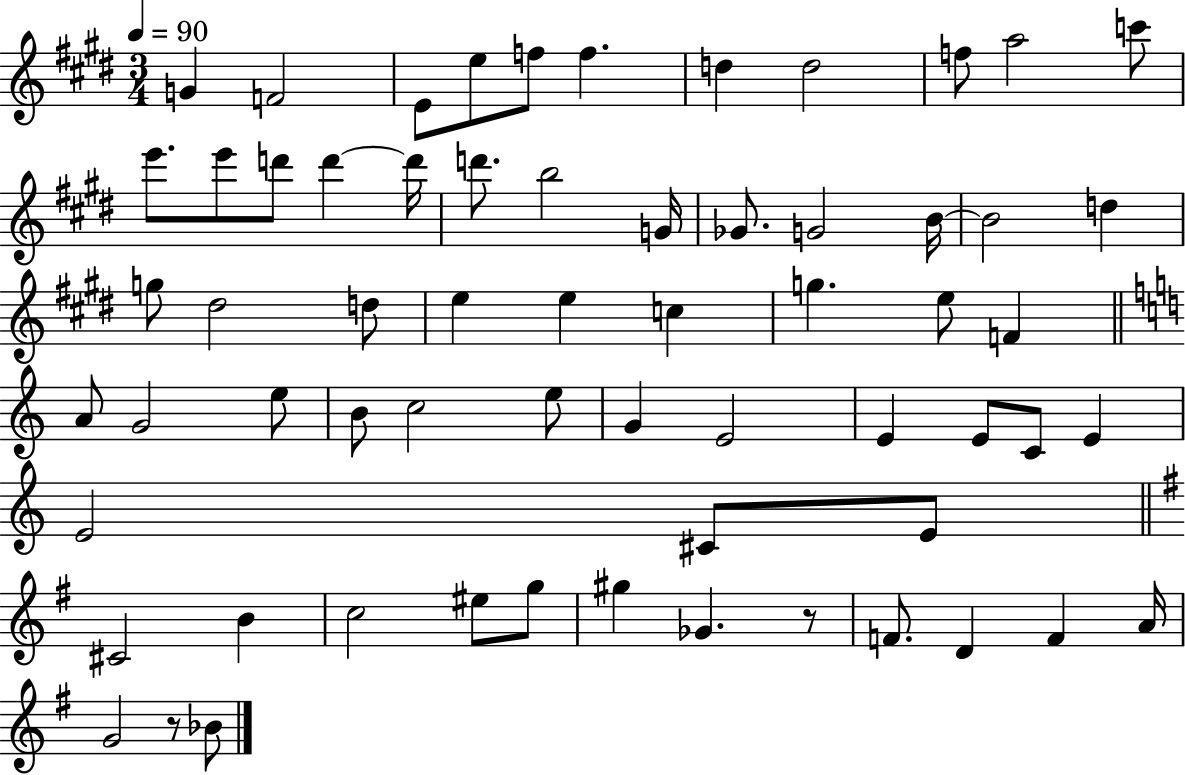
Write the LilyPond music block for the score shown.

{
  \clef treble
  \numericTimeSignature
  \time 3/4
  \key e \major
  \tempo 4 = 90
  g'4 f'2 | e'8 e''8 f''8 f''4. | d''4 d''2 | f''8 a''2 c'''8 | \break e'''8. e'''8 d'''8 d'''4~ d'''16 | d'''8. b''2 g'16 | ges'8. g'2 b'16~ | b'2 d''4 | \break g''8 dis''2 d''8 | e''4 e''4 c''4 | g''4. e''8 f'4 | \bar "||" \break \key a \minor a'8 g'2 e''8 | b'8 c''2 e''8 | g'4 e'2 | e'4 e'8 c'8 e'4 | \break e'2 cis'8 e'8 | \bar "||" \break \key g \major cis'2 b'4 | c''2 eis''8 g''8 | gis''4 ges'4. r8 | f'8. d'4 f'4 a'16 | \break g'2 r8 bes'8 | \bar "|."
}